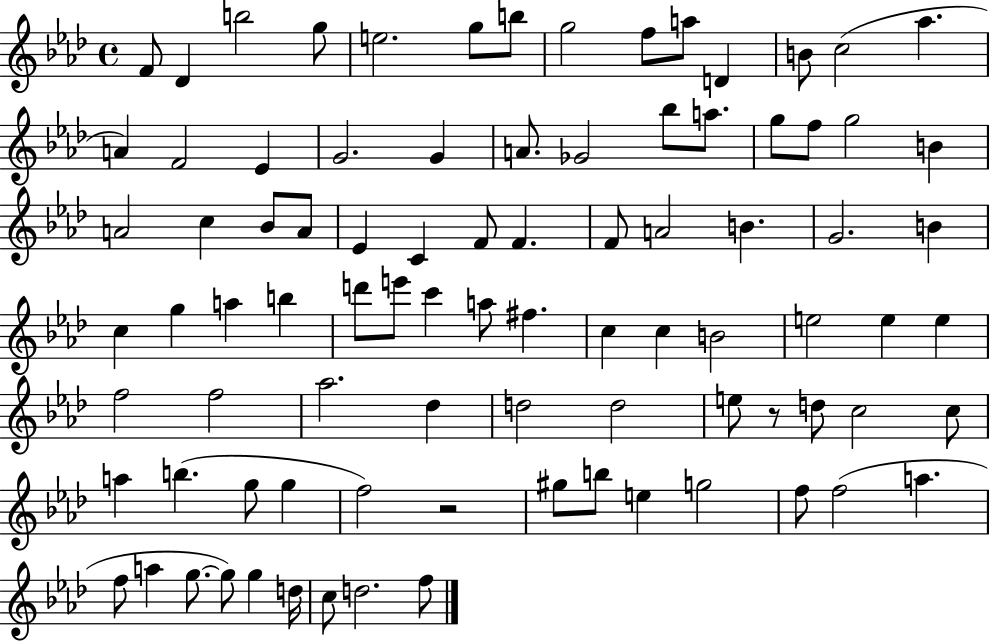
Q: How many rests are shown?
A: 2